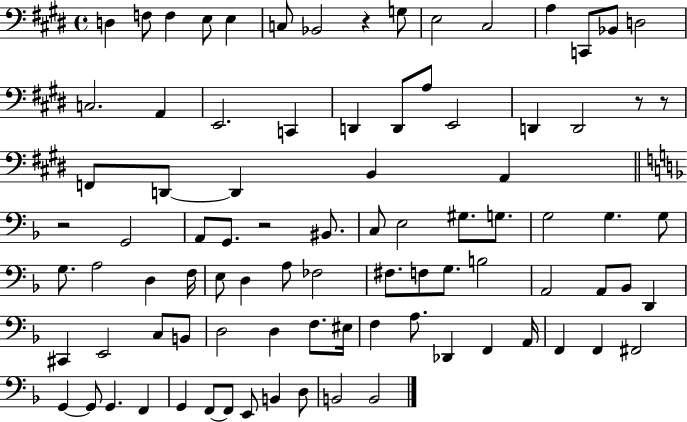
X:1
T:
M:C
L:1/8
K:E clef=bass
=D,2 =F, =F,2 E, E,2 | =C, _B,,4 z2 =G, | E,4 C,4 | A,2 =C,, _B,, =D,4 |
=C,6 A,,2 | E,,6 =C,,2 | =D,,2 =D,, A, E,,4 | =D,,2 =D,,4 z z |
=F,, =D,,- =D,,2 B,,2 A,,2 ||
K:F clef=bass
z4 G,,4 | A,, G,,3/2 z4 ^B,,3/2 | C, E,4 ^G,3/2 =G,3/2 | G,4 G,3 G, |
G,3/2 A,4 D,2 F,/2 | E, D,2 A, _F,4 | ^F,3/2 =F, G,3/2 =B,4 | A,,4 A,, B,, D,,2 |
^C,,2 E,,4 =C, =B,, | D,4 D,2 F,3/2 ^E,/2 | F,2 A,3/2 _D,,2 F,,2 A,,/2 | F,,2 F,,2 ^F,,4 |
G,,2- G,, G,,3 F,,2 | G,,2 F,,- F,, E,, =B,,2 D, | =B,,4 =B,,4 |]